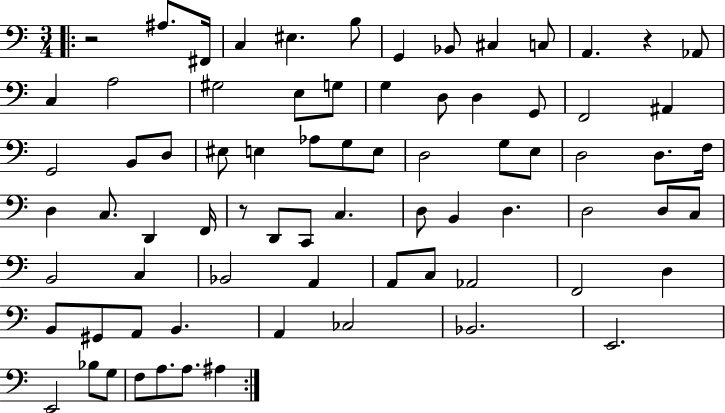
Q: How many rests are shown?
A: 3